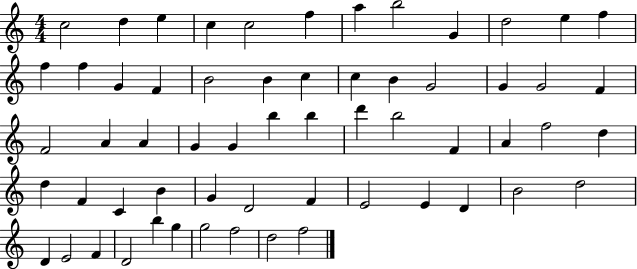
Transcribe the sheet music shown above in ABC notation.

X:1
T:
M:4/4
L:1/8
K:C
c4 d2 e2 | c2 c4 f2 | a2 b4 G2 | d4 e2 f2 |
f2 f2 G2 F2 | B4 B2 c2 | c2 B2 G4 | G2 G4 F2 |
F4 A2 A2 | G2 G2 b2 b2 | d'2 b4 F2 | A2 f4 d2 |
d2 F2 C2 B2 | G2 D4 F2 | E4 E2 D2 | B4 d4 |
D2 E4 F2 | D4 b2 g2 | g4 f4 | d4 f4 |]